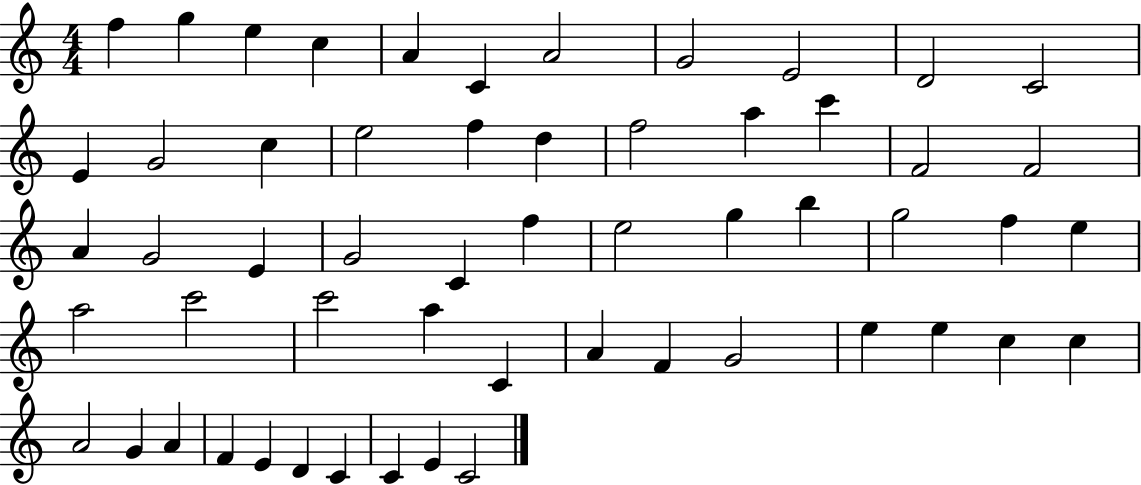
{
  \clef treble
  \numericTimeSignature
  \time 4/4
  \key c \major
  f''4 g''4 e''4 c''4 | a'4 c'4 a'2 | g'2 e'2 | d'2 c'2 | \break e'4 g'2 c''4 | e''2 f''4 d''4 | f''2 a''4 c'''4 | f'2 f'2 | \break a'4 g'2 e'4 | g'2 c'4 f''4 | e''2 g''4 b''4 | g''2 f''4 e''4 | \break a''2 c'''2 | c'''2 a''4 c'4 | a'4 f'4 g'2 | e''4 e''4 c''4 c''4 | \break a'2 g'4 a'4 | f'4 e'4 d'4 c'4 | c'4 e'4 c'2 | \bar "|."
}